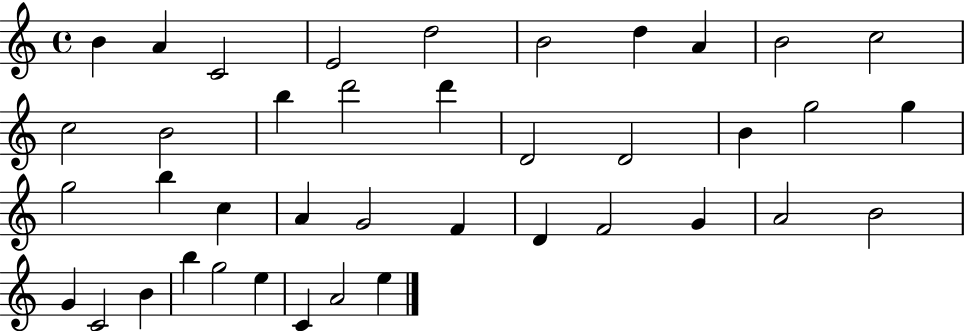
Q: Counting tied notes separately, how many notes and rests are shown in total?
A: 40